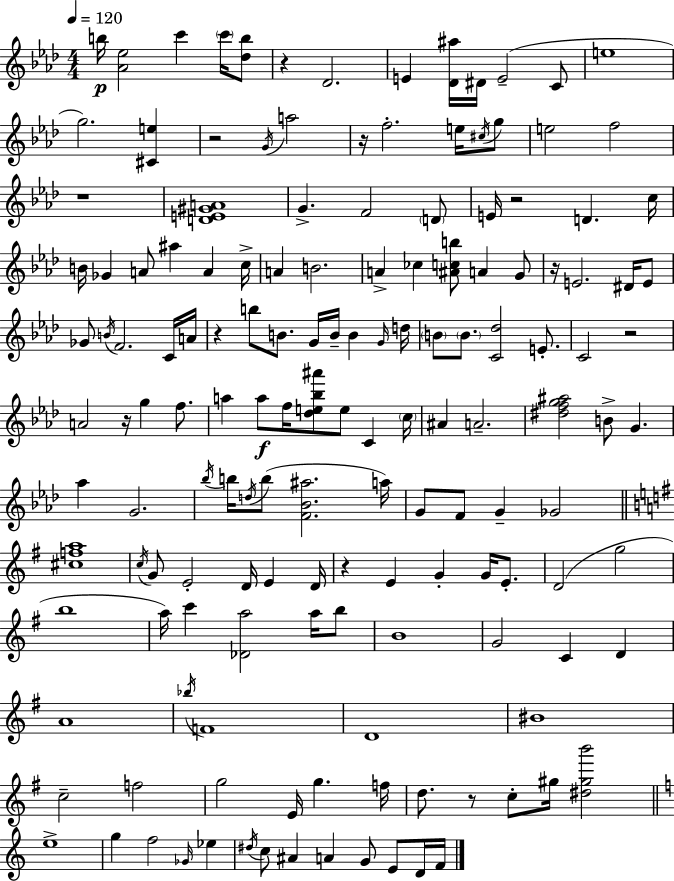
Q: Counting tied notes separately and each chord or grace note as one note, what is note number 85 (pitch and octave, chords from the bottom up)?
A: A5